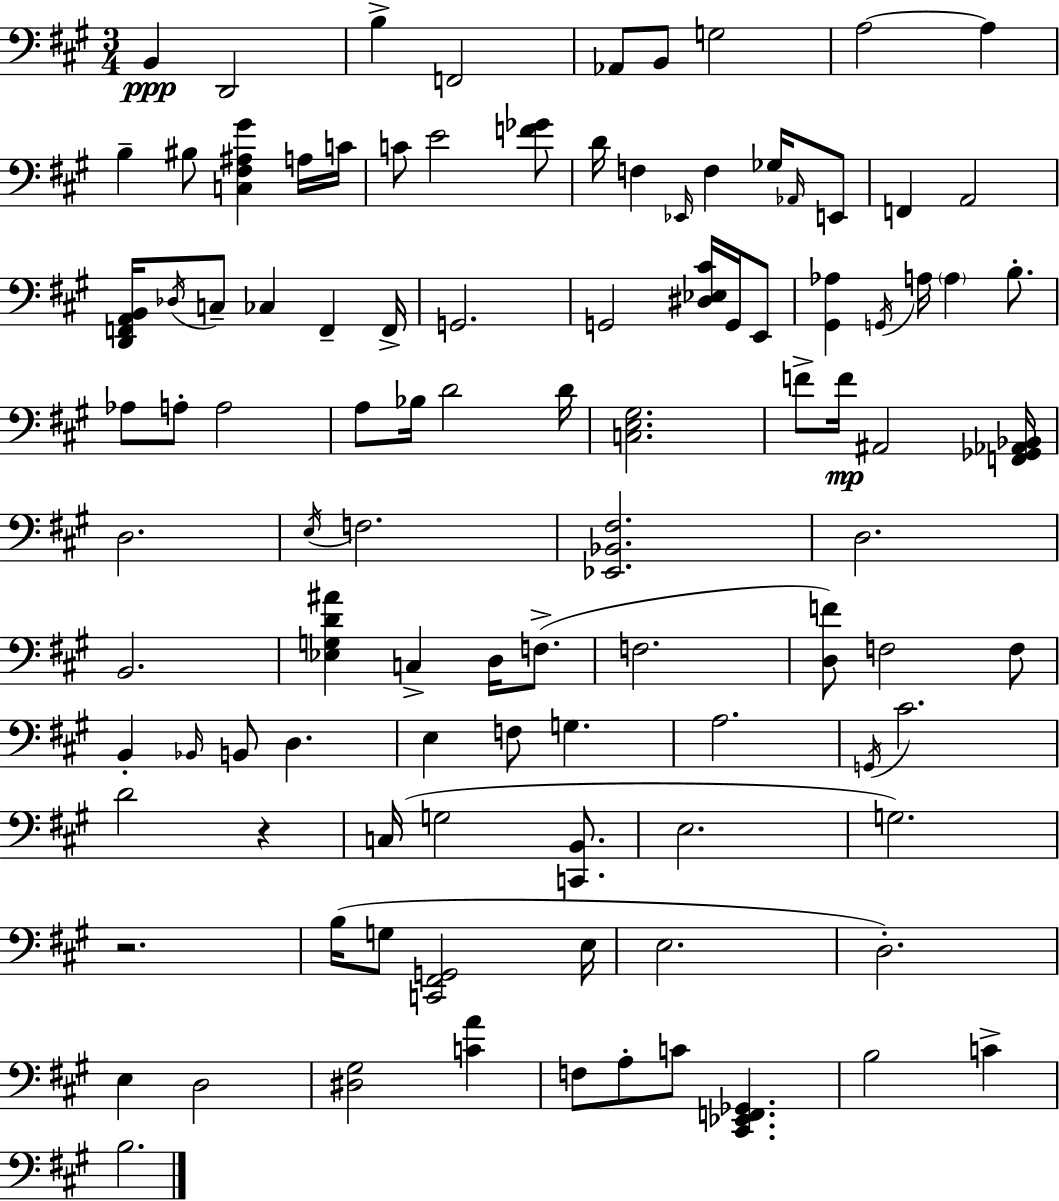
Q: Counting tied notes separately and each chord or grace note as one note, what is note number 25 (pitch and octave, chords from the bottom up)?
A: F2